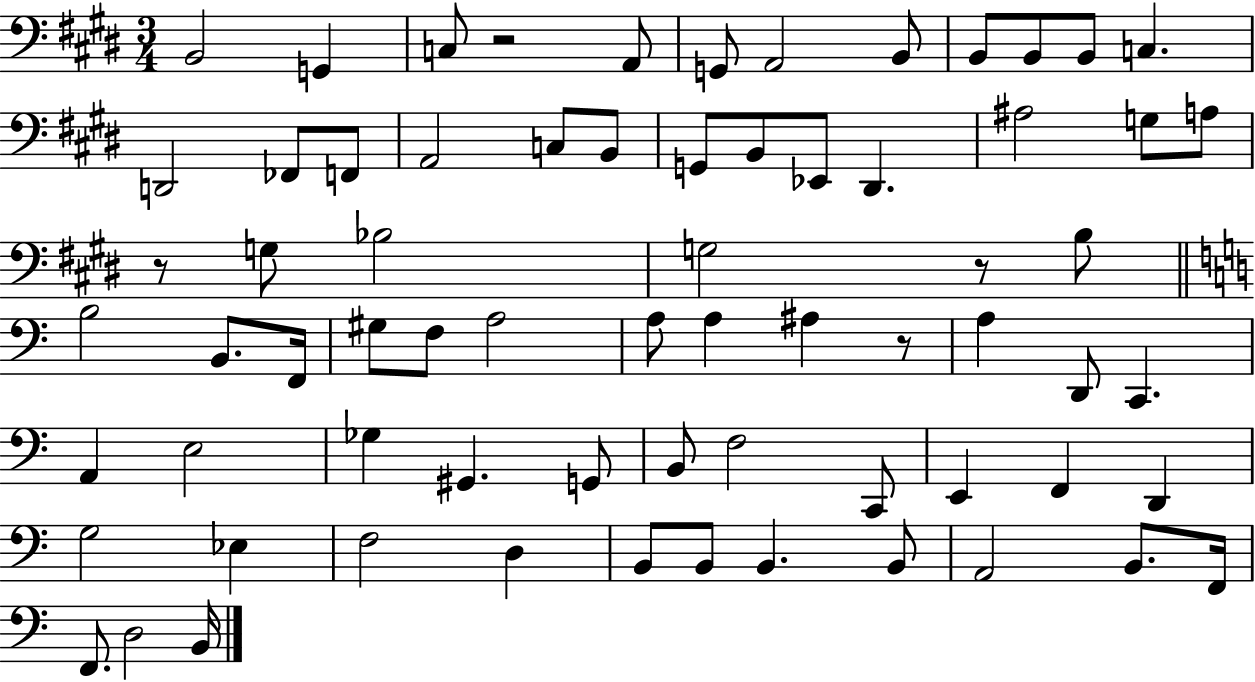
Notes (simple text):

B2/h G2/q C3/e R/h A2/e G2/e A2/h B2/e B2/e B2/e B2/e C3/q. D2/h Fb2/e F2/e A2/h C3/e B2/e G2/e B2/e Eb2/e D#2/q. A#3/h G3/e A3/e R/e G3/e Bb3/h G3/h R/e B3/e B3/h B2/e. F2/s G#3/e F3/e A3/h A3/e A3/q A#3/q R/e A3/q D2/e C2/q. A2/q E3/h Gb3/q G#2/q. G2/e B2/e F3/h C2/e E2/q F2/q D2/q G3/h Eb3/q F3/h D3/q B2/e B2/e B2/q. B2/e A2/h B2/e. F2/s F2/e. D3/h B2/s